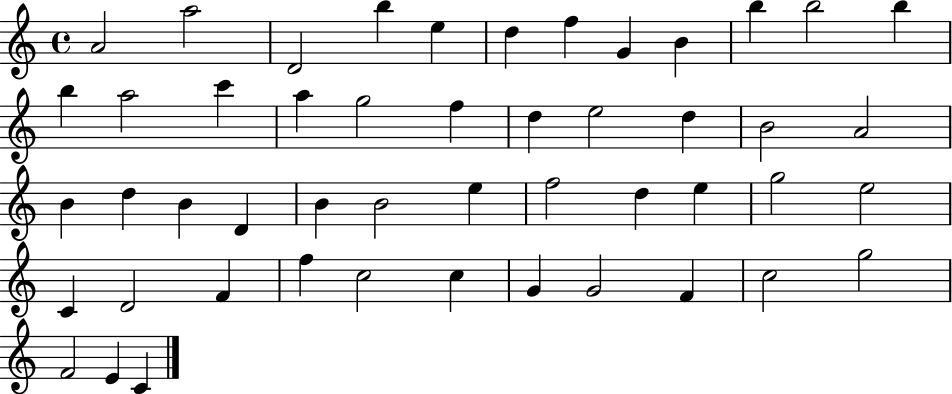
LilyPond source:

{
  \clef treble
  \time 4/4
  \defaultTimeSignature
  \key c \major
  a'2 a''2 | d'2 b''4 e''4 | d''4 f''4 g'4 b'4 | b''4 b''2 b''4 | \break b''4 a''2 c'''4 | a''4 g''2 f''4 | d''4 e''2 d''4 | b'2 a'2 | \break b'4 d''4 b'4 d'4 | b'4 b'2 e''4 | f''2 d''4 e''4 | g''2 e''2 | \break c'4 d'2 f'4 | f''4 c''2 c''4 | g'4 g'2 f'4 | c''2 g''2 | \break f'2 e'4 c'4 | \bar "|."
}